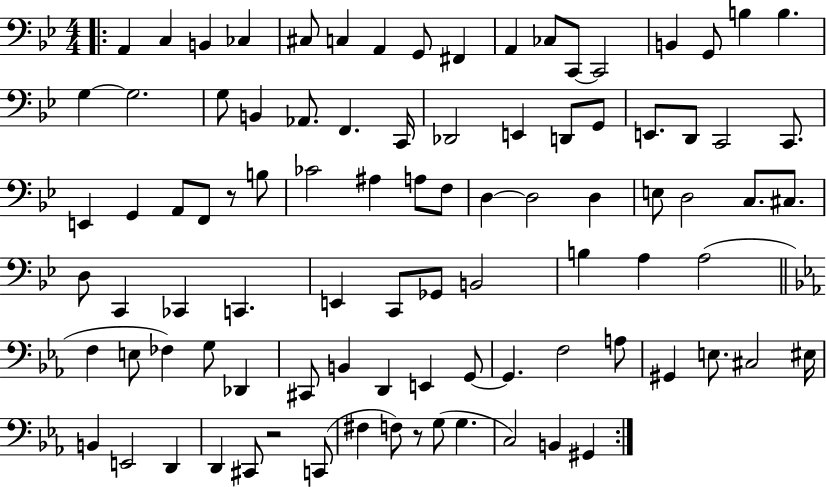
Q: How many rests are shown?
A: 3